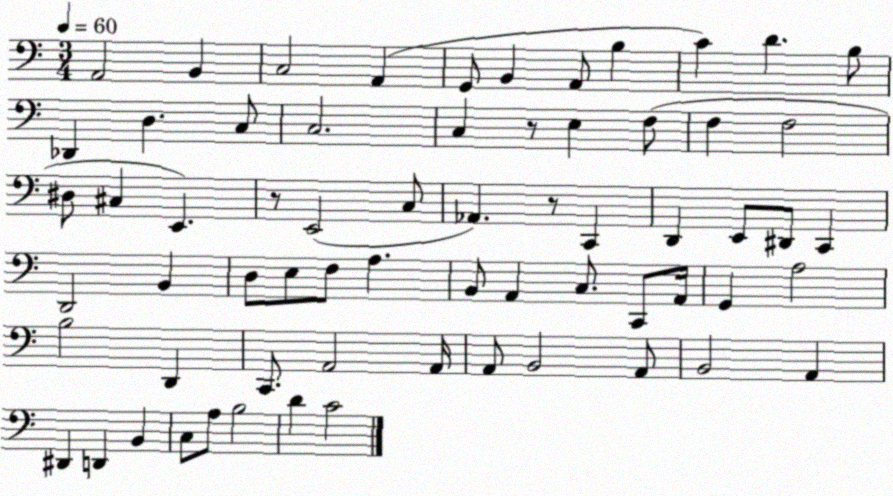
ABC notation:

X:1
T:
M:3/4
L:1/8
Q:1/4=60
K:C clef=bass
A,,4 B,,2 | C,4 (A,,2 | G,, B,,2 A,, B,2 | C2) D3 B, |
_D,,2 =D,3 C, | C,6 | C,2 z E,2 (F, | F,2 F,4 |
^D, ^C,2 E,,3) | z (E,,4 C, | _A,,3) z C,,2 | D,,2 E,, ^D,, C,,2 |
D,,4 B,,2 | D, E, F, A,3 | B,, A,,2 C,3/2 C,, A,,/2 | G,,2 A,4 |
B,4 D,,2 | C,,3/2 A,,4 A,,/2 | A,, B,,4 A,, | B,,4 A,,2 |
^D,,2 =D,,2 B,,2 | C, A, B,4 | D2 C4 |]